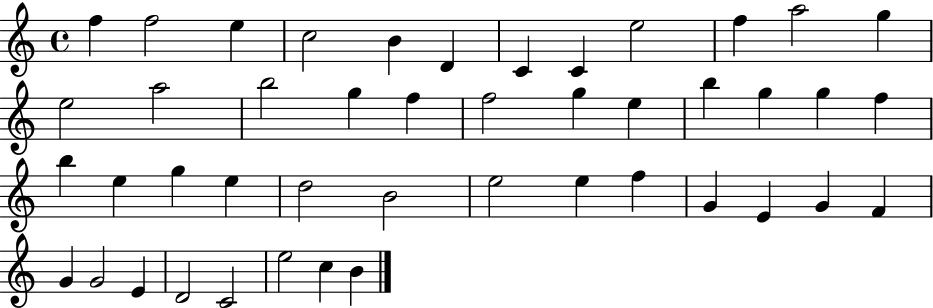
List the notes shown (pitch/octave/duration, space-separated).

F5/q F5/h E5/q C5/h B4/q D4/q C4/q C4/q E5/h F5/q A5/h G5/q E5/h A5/h B5/h G5/q F5/q F5/h G5/q E5/q B5/q G5/q G5/q F5/q B5/q E5/q G5/q E5/q D5/h B4/h E5/h E5/q F5/q G4/q E4/q G4/q F4/q G4/q G4/h E4/q D4/h C4/h E5/h C5/q B4/q